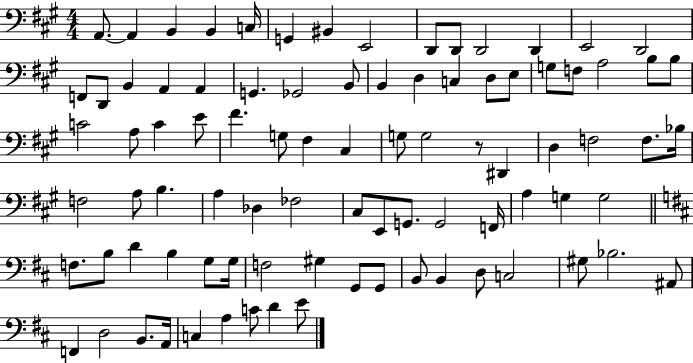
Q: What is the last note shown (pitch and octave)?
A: E4